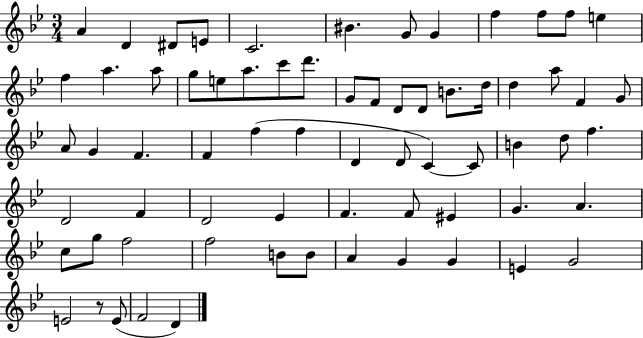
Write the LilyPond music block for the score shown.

{
  \clef treble
  \numericTimeSignature
  \time 3/4
  \key bes \major
  a'4 d'4 dis'8 e'8 | c'2. | bis'4. g'8 g'4 | f''4 f''8 f''8 e''4 | \break f''4 a''4. a''8 | g''8 e''8 a''8. c'''8 d'''8. | g'8 f'8 d'8 d'8 b'8. d''16 | d''4 a''8 f'4 g'8 | \break a'8 g'4 f'4. | f'4 f''4( f''4 | d'4 d'8 c'4~) c'8 | b'4 d''8 f''4. | \break d'2 f'4 | d'2 ees'4 | f'4. f'8 eis'4 | g'4. a'4. | \break c''8 g''8 f''2 | f''2 b'8 b'8 | a'4 g'4 g'4 | e'4 g'2 | \break e'2 r8 e'8( | f'2 d'4) | \bar "|."
}